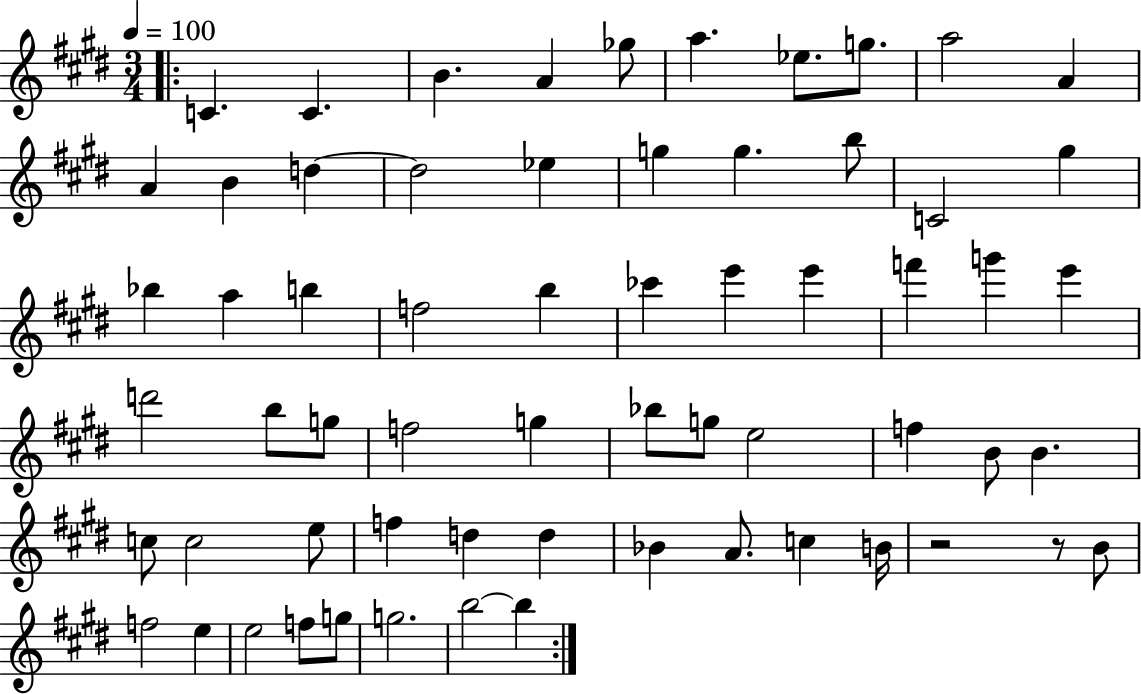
C4/q. C4/q. B4/q. A4/q Gb5/e A5/q. Eb5/e. G5/e. A5/h A4/q A4/q B4/q D5/q D5/h Eb5/q G5/q G5/q. B5/e C4/h G#5/q Bb5/q A5/q B5/q F5/h B5/q Cb6/q E6/q E6/q F6/q G6/q E6/q D6/h B5/e G5/e F5/h G5/q Bb5/e G5/e E5/h F5/q B4/e B4/q. C5/e C5/h E5/e F5/q D5/q D5/q Bb4/q A4/e. C5/q B4/s R/h R/e B4/e F5/h E5/q E5/h F5/e G5/e G5/h. B5/h B5/q